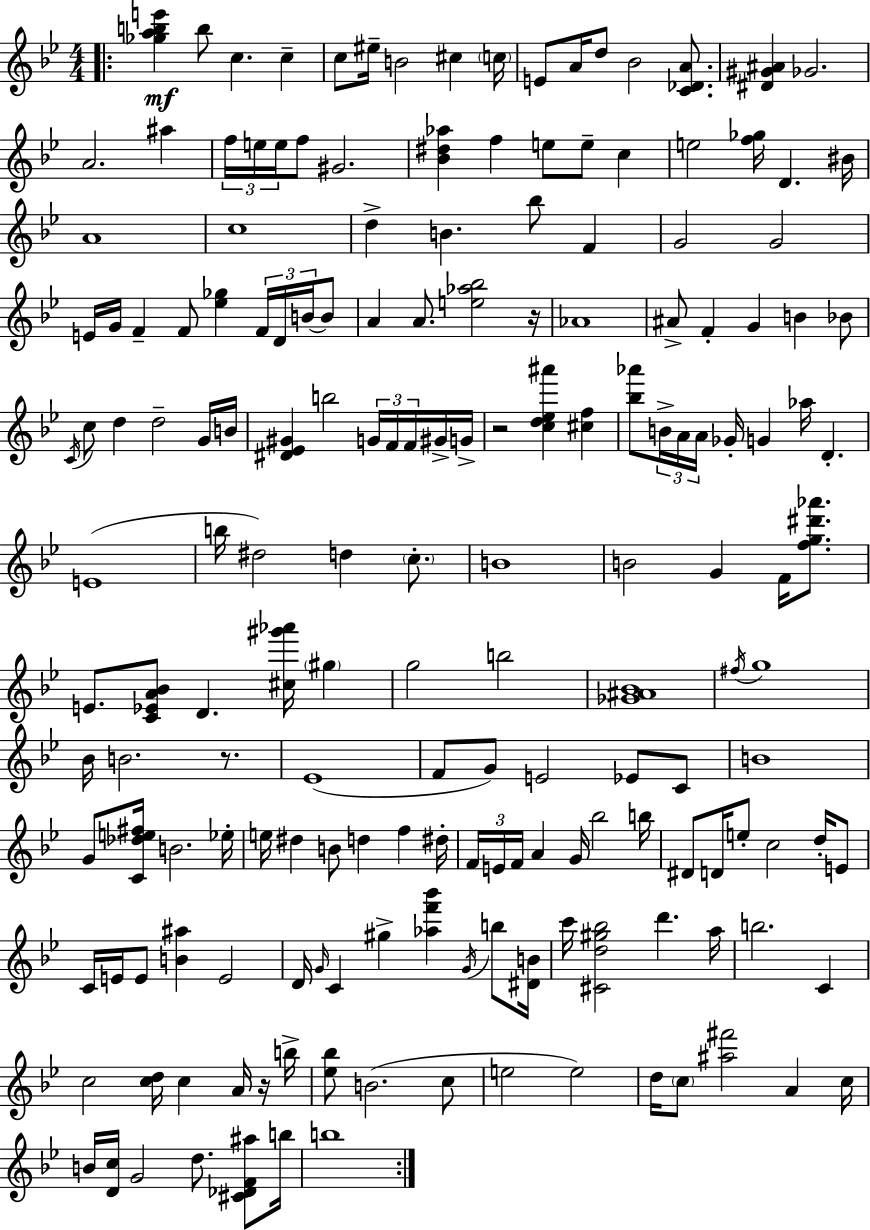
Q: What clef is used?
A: treble